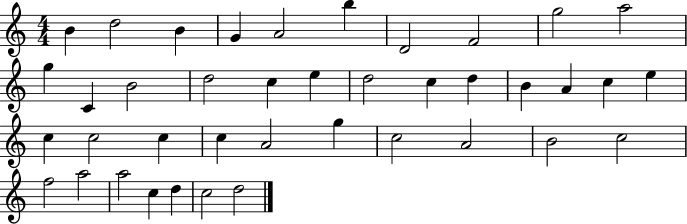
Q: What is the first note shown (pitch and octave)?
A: B4